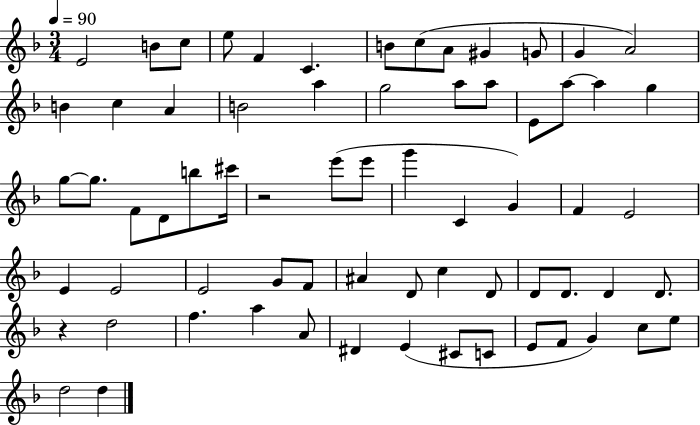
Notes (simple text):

E4/h B4/e C5/e E5/e F4/q C4/q. B4/e C5/e A4/e G#4/q G4/e G4/q A4/h B4/q C5/q A4/q B4/h A5/q G5/h A5/e A5/e E4/e A5/e A5/q G5/q G5/e G5/e. F4/e D4/e B5/e C#6/s R/h E6/e E6/e G6/q C4/q G4/q F4/q E4/h E4/q E4/h E4/h G4/e F4/e A#4/q D4/e C5/q D4/e D4/e D4/e. D4/q D4/e. R/q D5/h F5/q. A5/q A4/e D#4/q E4/q C#4/e C4/e E4/e F4/e G4/q C5/e E5/e D5/h D5/q